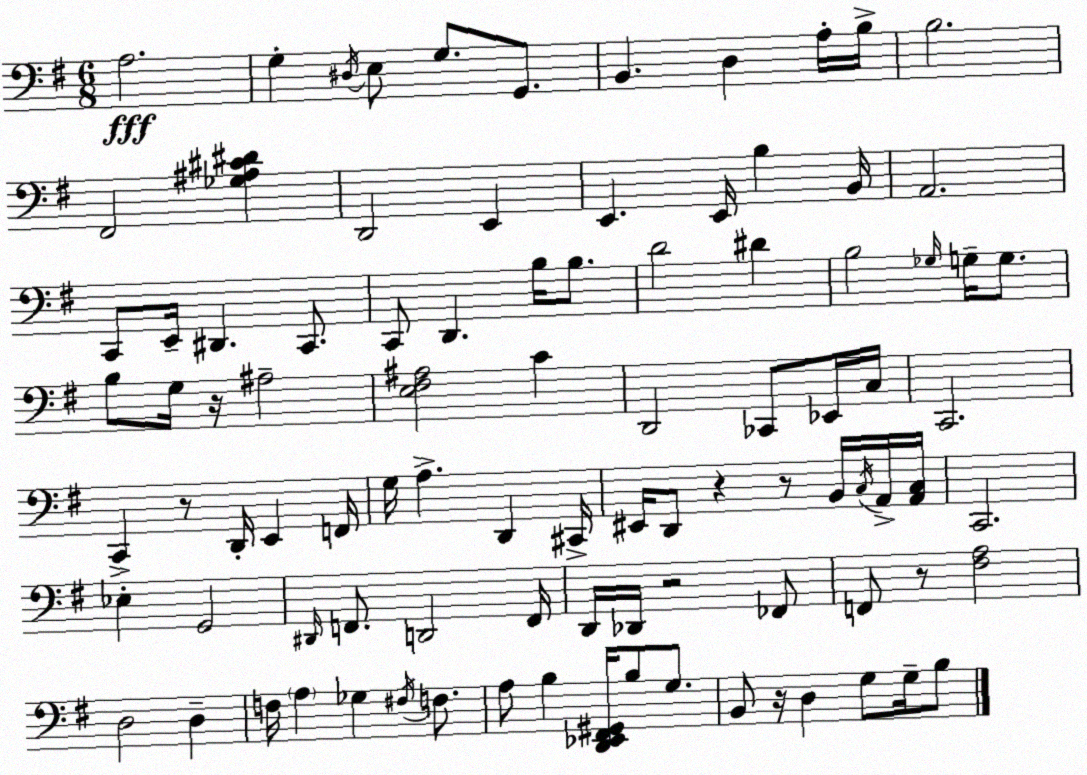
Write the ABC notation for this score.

X:1
T:
M:6/8
L:1/8
K:Em clef=bass
!fff!A,6 | .G,2 {/^D,/2} E, G,3/2 G,,3/2 | B,,3 D,2 .A,/2 !accent!B,/2 | B,6 |
F,,4 [_G,^A,^C^D]2 | D,,4 E,,2 | E,,3 E,,/2 B,2 B,,/2 | A,,6 |
C,, !tenuto!E,,/2 ^D,,3 C,,3/2 | C,, D,,3 B,/2 B,3/2 | D4 ^D2 | B,4 {_G,/2} !tenuto!=G,/2 =G,3/2 |
B, G,/2 z/2 !tenuto!^A,4 | [E,F,^A,]4 C2 | D,,4 _C,, _E,,/2 =C,/2 | C,,6 |
!accent!C,,2 z .D,,/2 E,,2 =F,,/2 | G,/2 !accent!A,3 D,,2 !accent!^C,,/2 | ^E,,/2 D,, z2 z B,,/2 {/C,/2} !accent!A,,/2 [A,,C,]/2 | C,,6 |
._E,2 G,,4 | {^D,,/2} =F,,3/2 =D,,4 =F,,/2 | D,,/2 _D,,/2 z4 _F,, | =F,, z [^F,A,]4 |
D,4 !tenuto!D,2 | =F,/2 A,2 _G,2 {/^F,/2} =F,3/2 | A, B,2 [D,,_E,,F,,^G,,]/2 B, =G,3/2 | B,, z/2 D,2 G, !tenuto!G,/2 B, |]